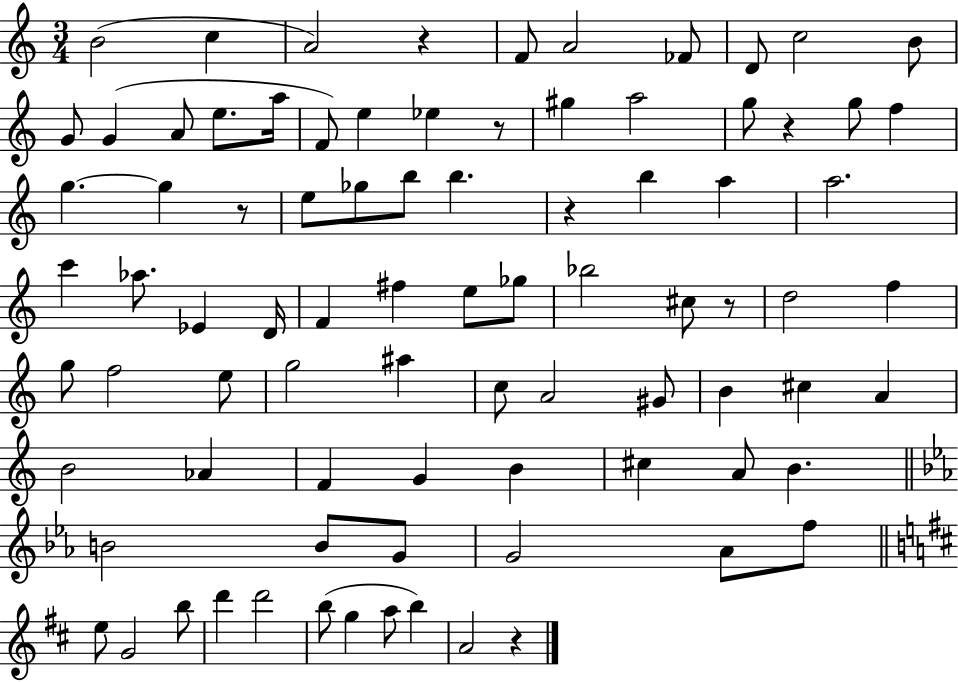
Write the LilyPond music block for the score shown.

{
  \clef treble
  \numericTimeSignature
  \time 3/4
  \key c \major
  b'2( c''4 | a'2) r4 | f'8 a'2 fes'8 | d'8 c''2 b'8 | \break g'8 g'4( a'8 e''8. a''16 | f'8) e''4 ees''4 r8 | gis''4 a''2 | g''8 r4 g''8 f''4 | \break g''4.~ g''4 r8 | e''8 ges''8 b''8 b''4. | r4 b''4 a''4 | a''2. | \break c'''4 aes''8. ees'4 d'16 | f'4 fis''4 e''8 ges''8 | bes''2 cis''8 r8 | d''2 f''4 | \break g''8 f''2 e''8 | g''2 ais''4 | c''8 a'2 gis'8 | b'4 cis''4 a'4 | \break b'2 aes'4 | f'4 g'4 b'4 | cis''4 a'8 b'4. | \bar "||" \break \key ees \major b'2 b'8 g'8 | g'2 aes'8 f''8 | \bar "||" \break \key d \major e''8 g'2 b''8 | d'''4 d'''2 | b''8( g''4 a''8 b''4) | a'2 r4 | \break \bar "|."
}